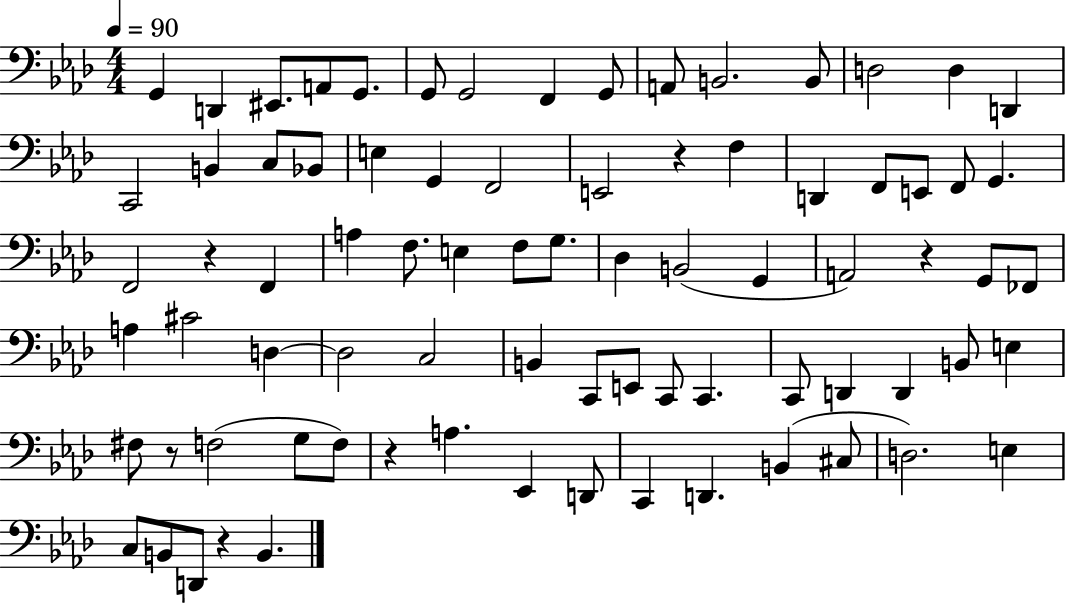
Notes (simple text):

G2/q D2/q E#2/e. A2/e G2/e. G2/e G2/h F2/q G2/e A2/e B2/h. B2/e D3/h D3/q D2/q C2/h B2/q C3/e Bb2/e E3/q G2/q F2/h E2/h R/q F3/q D2/q F2/e E2/e F2/e G2/q. F2/h R/q F2/q A3/q F3/e. E3/q F3/e G3/e. Db3/q B2/h G2/q A2/h R/q G2/e Fb2/e A3/q C#4/h D3/q D3/h C3/h B2/q C2/e E2/e C2/e C2/q. C2/e D2/q D2/q B2/e E3/q F#3/e R/e F3/h G3/e F3/e R/q A3/q. Eb2/q D2/e C2/q D2/q. B2/q C#3/e D3/h. E3/q C3/e B2/e D2/e R/q B2/q.